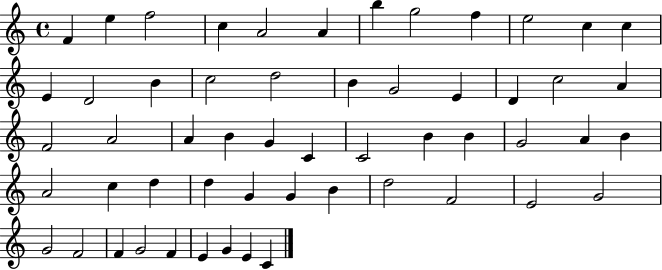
F4/q E5/q F5/h C5/q A4/h A4/q B5/q G5/h F5/q E5/h C5/q C5/q E4/q D4/h B4/q C5/h D5/h B4/q G4/h E4/q D4/q C5/h A4/q F4/h A4/h A4/q B4/q G4/q C4/q C4/h B4/q B4/q G4/h A4/q B4/q A4/h C5/q D5/q D5/q G4/q G4/q B4/q D5/h F4/h E4/h G4/h G4/h F4/h F4/q G4/h F4/q E4/q G4/q E4/q C4/q